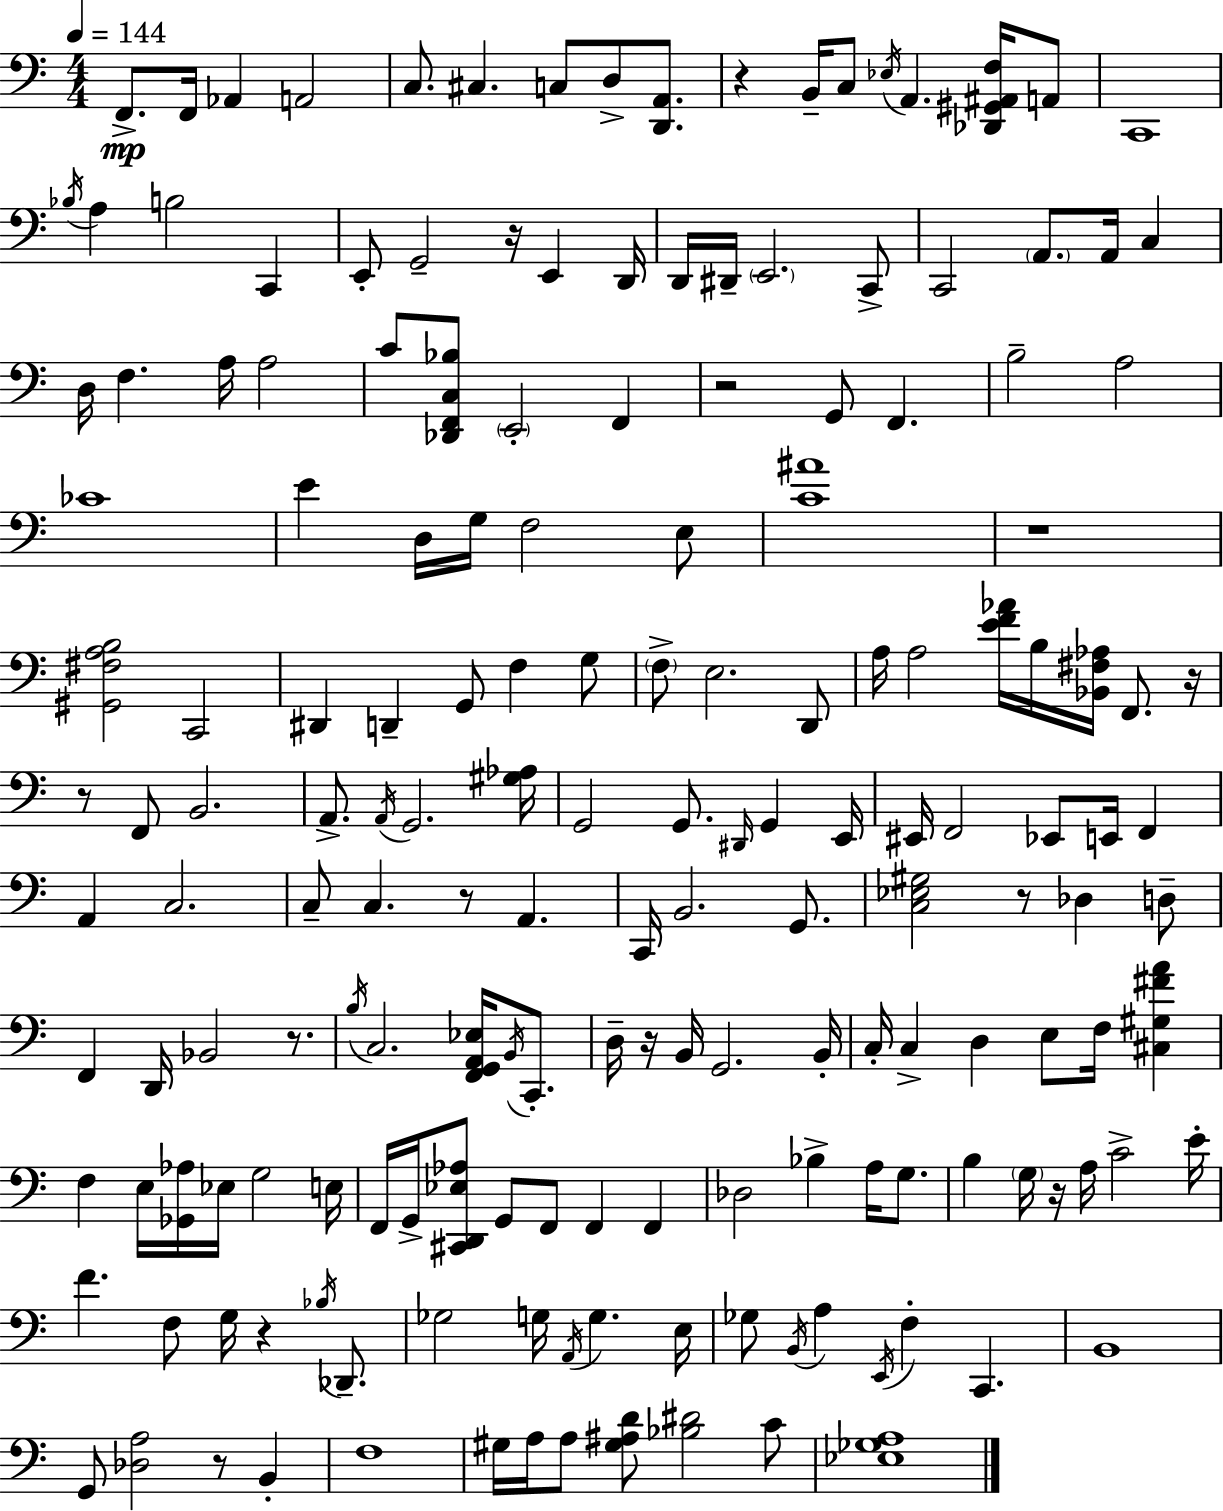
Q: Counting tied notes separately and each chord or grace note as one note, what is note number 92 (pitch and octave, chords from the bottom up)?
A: [C3,Eb3,G#3]